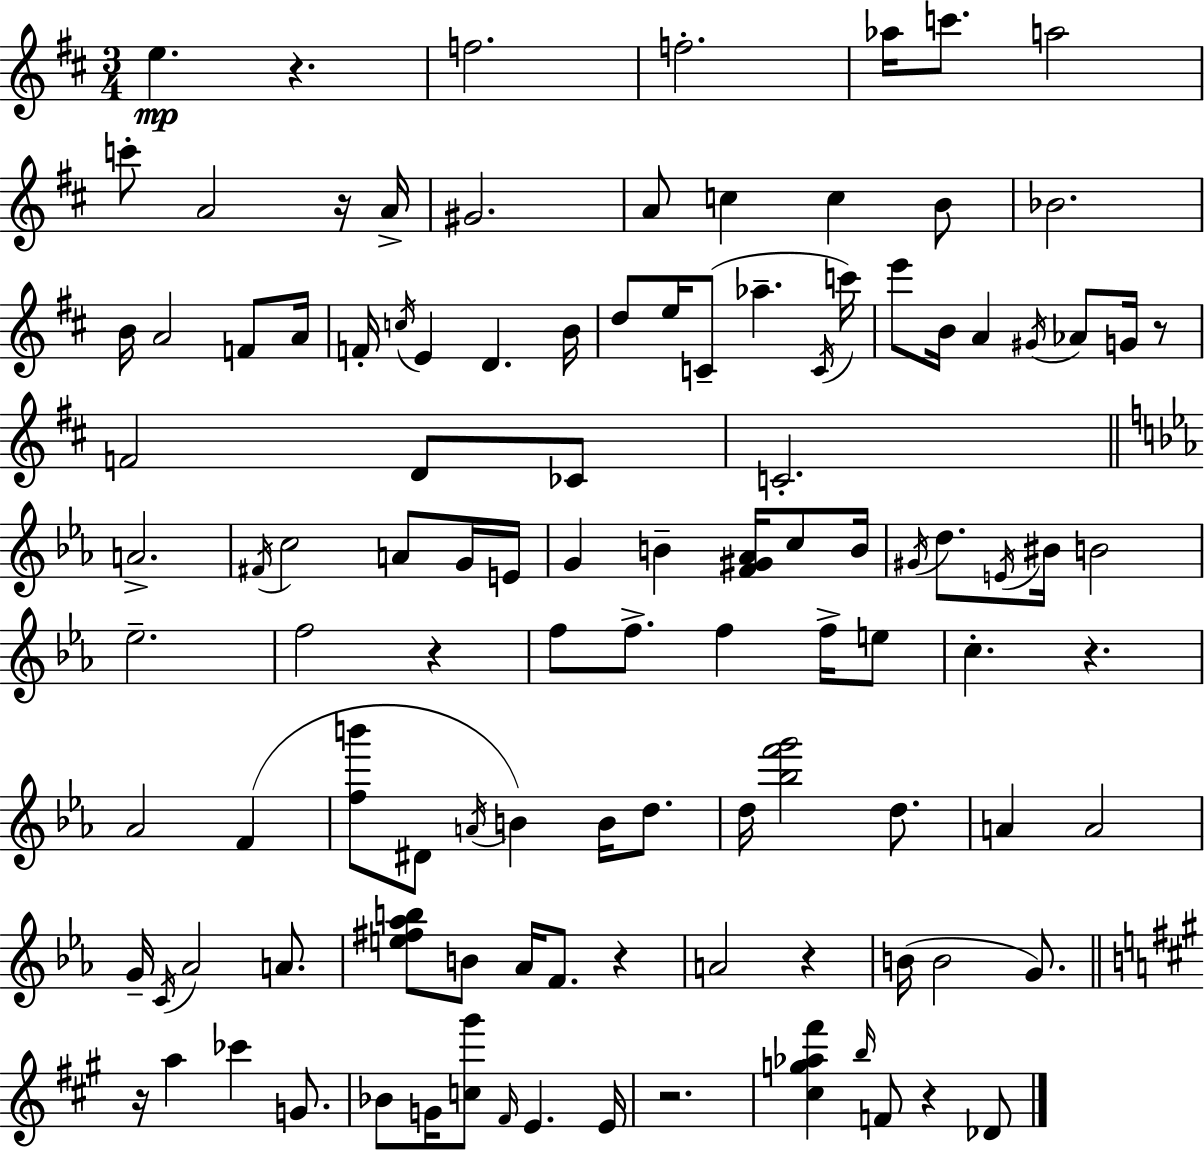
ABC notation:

X:1
T:
M:3/4
L:1/8
K:D
!mp!e3 z3 | =f6 | .=f6 | _a/2 =c'3/2 =a4 |
.=c' A4 z/2 !accent!A/2 | ^G6 | A =c2 =c2 B | _B6 |
B/2 A4 =F A/2 | .=F/2 {/=c/2} E2 D3 B/2 | d e/2 (!tenuto!=C !tenuto!_a3 {/=C/2} =c'/2) | e' B/2 A2 {/^G/2} _A =G/2 z |
=F4 D _C | .=C6 ||
K:Eb
!accent!=A6 | {/^F/2} c4 =A G/2 =E/2 | G2 !tenuto!=B2 [F^GA]/2 c =B/2 | {/^G/2} d3/2 {/=E/2} ^B/2 =B4 |
!tenuto!e6 | f4 z2 | f !accent!f3/2 f2 !accent!f/2 =e | .c3 z3 |
A4 (F2 | [f=b'] ^D {/=A/2} =B2) =B/2 =d3/2 | d/2 [bf'g']4 d3/2 | =A2 =A4 |
!tenuto!G/2 {/C/2} A4 =A3/2 | [=e^fa=b] =B A/2 =F3/2 z2 | =A4 z2 | (=B/2 =B4 G3/2) ||
K:A
z/2 a2 _c'2 =G3/2 | _B =G/2 [=c^g'] {F/2} E3 E/2 | z6 | [c=g_af']2 {b/2} =F z2 _D |]